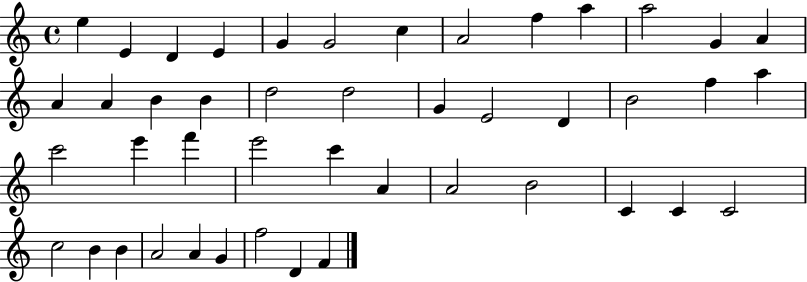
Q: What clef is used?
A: treble